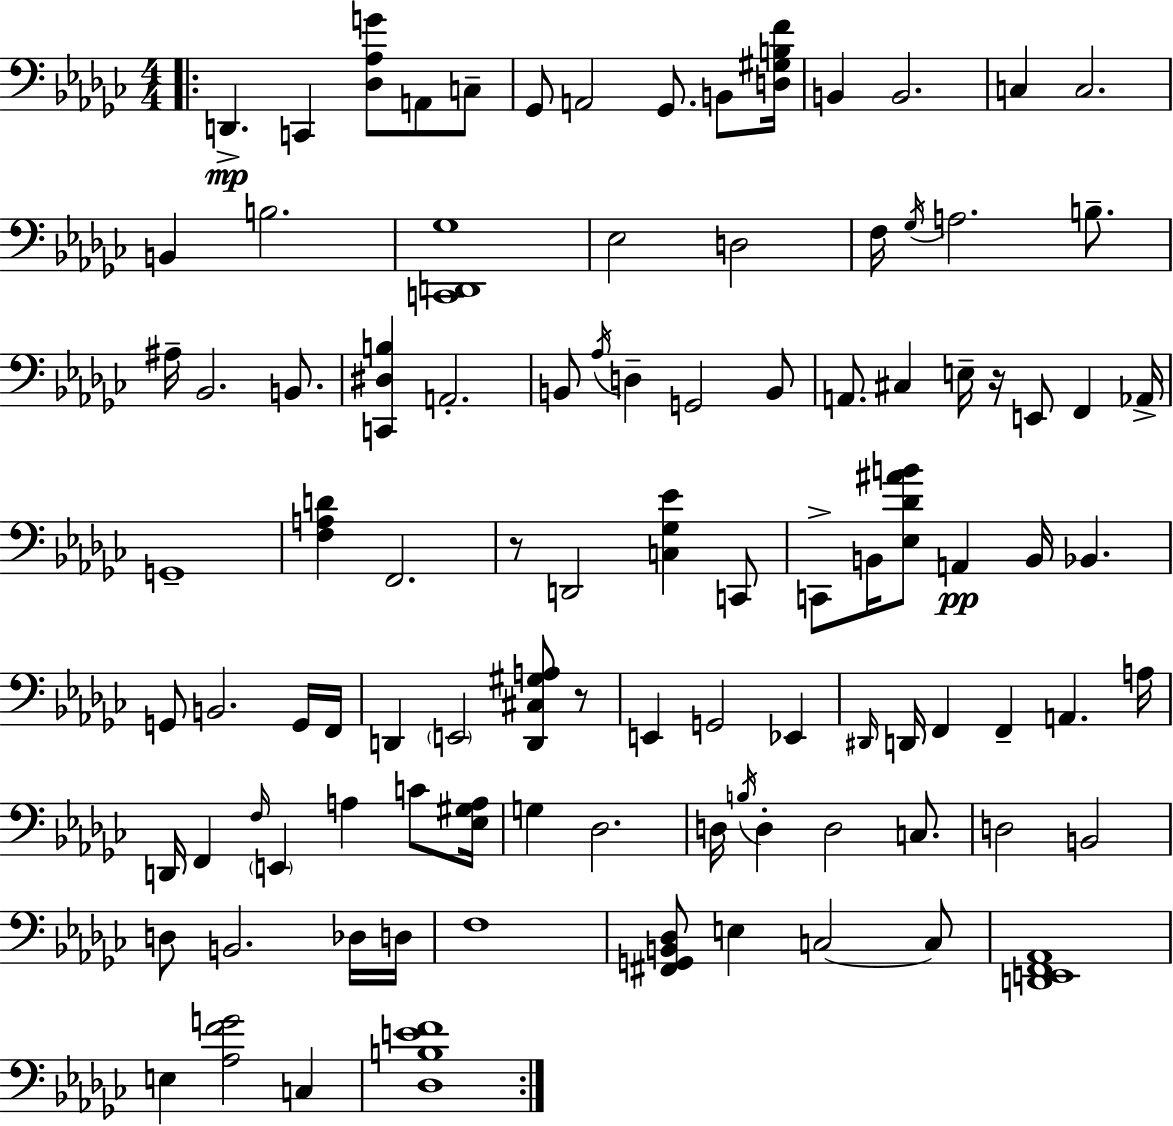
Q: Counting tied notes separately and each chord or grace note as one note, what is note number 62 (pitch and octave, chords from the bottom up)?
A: D#2